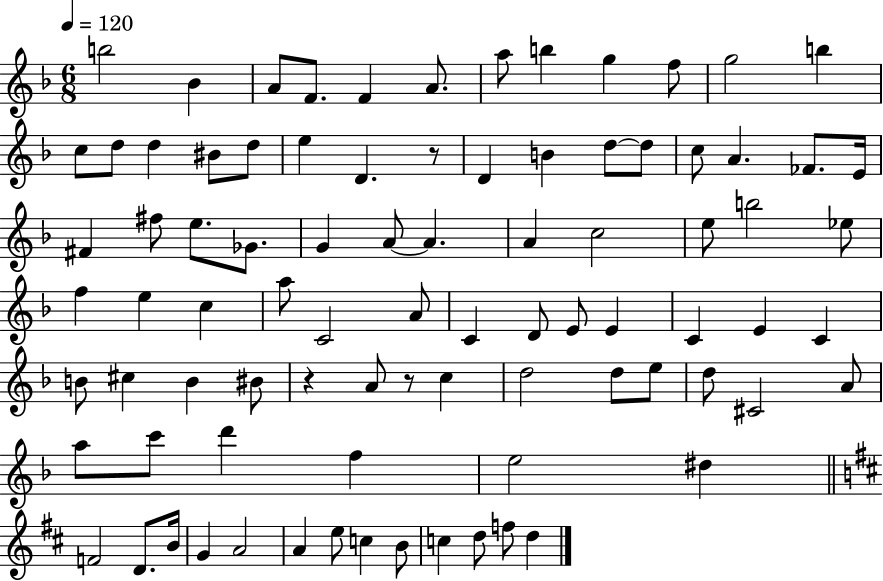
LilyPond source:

{
  \clef treble
  \numericTimeSignature
  \time 6/8
  \key f \major
  \tempo 4 = 120
  b''2 bes'4 | a'8 f'8. f'4 a'8. | a''8 b''4 g''4 f''8 | g''2 b''4 | \break c''8 d''8 d''4 bis'8 d''8 | e''4 d'4. r8 | d'4 b'4 d''8~ d''8 | c''8 a'4. fes'8. e'16 | \break fis'4 fis''8 e''8. ges'8. | g'4 a'8~ a'4. | a'4 c''2 | e''8 b''2 ees''8 | \break f''4 e''4 c''4 | a''8 c'2 a'8 | c'4 d'8 e'8 e'4 | c'4 e'4 c'4 | \break b'8 cis''4 b'4 bis'8 | r4 a'8 r8 c''4 | d''2 d''8 e''8 | d''8 cis'2 a'8 | \break a''8 c'''8 d'''4 f''4 | e''2 dis''4 | \bar "||" \break \key b \minor f'2 d'8. b'16 | g'4 a'2 | a'4 e''8 c''4 b'8 | c''4 d''8 f''8 d''4 | \break \bar "|."
}